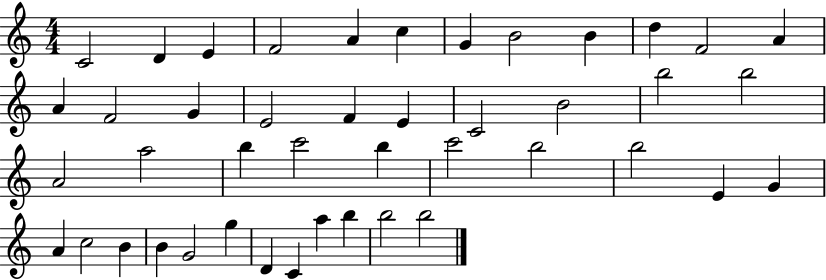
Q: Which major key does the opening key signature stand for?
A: C major